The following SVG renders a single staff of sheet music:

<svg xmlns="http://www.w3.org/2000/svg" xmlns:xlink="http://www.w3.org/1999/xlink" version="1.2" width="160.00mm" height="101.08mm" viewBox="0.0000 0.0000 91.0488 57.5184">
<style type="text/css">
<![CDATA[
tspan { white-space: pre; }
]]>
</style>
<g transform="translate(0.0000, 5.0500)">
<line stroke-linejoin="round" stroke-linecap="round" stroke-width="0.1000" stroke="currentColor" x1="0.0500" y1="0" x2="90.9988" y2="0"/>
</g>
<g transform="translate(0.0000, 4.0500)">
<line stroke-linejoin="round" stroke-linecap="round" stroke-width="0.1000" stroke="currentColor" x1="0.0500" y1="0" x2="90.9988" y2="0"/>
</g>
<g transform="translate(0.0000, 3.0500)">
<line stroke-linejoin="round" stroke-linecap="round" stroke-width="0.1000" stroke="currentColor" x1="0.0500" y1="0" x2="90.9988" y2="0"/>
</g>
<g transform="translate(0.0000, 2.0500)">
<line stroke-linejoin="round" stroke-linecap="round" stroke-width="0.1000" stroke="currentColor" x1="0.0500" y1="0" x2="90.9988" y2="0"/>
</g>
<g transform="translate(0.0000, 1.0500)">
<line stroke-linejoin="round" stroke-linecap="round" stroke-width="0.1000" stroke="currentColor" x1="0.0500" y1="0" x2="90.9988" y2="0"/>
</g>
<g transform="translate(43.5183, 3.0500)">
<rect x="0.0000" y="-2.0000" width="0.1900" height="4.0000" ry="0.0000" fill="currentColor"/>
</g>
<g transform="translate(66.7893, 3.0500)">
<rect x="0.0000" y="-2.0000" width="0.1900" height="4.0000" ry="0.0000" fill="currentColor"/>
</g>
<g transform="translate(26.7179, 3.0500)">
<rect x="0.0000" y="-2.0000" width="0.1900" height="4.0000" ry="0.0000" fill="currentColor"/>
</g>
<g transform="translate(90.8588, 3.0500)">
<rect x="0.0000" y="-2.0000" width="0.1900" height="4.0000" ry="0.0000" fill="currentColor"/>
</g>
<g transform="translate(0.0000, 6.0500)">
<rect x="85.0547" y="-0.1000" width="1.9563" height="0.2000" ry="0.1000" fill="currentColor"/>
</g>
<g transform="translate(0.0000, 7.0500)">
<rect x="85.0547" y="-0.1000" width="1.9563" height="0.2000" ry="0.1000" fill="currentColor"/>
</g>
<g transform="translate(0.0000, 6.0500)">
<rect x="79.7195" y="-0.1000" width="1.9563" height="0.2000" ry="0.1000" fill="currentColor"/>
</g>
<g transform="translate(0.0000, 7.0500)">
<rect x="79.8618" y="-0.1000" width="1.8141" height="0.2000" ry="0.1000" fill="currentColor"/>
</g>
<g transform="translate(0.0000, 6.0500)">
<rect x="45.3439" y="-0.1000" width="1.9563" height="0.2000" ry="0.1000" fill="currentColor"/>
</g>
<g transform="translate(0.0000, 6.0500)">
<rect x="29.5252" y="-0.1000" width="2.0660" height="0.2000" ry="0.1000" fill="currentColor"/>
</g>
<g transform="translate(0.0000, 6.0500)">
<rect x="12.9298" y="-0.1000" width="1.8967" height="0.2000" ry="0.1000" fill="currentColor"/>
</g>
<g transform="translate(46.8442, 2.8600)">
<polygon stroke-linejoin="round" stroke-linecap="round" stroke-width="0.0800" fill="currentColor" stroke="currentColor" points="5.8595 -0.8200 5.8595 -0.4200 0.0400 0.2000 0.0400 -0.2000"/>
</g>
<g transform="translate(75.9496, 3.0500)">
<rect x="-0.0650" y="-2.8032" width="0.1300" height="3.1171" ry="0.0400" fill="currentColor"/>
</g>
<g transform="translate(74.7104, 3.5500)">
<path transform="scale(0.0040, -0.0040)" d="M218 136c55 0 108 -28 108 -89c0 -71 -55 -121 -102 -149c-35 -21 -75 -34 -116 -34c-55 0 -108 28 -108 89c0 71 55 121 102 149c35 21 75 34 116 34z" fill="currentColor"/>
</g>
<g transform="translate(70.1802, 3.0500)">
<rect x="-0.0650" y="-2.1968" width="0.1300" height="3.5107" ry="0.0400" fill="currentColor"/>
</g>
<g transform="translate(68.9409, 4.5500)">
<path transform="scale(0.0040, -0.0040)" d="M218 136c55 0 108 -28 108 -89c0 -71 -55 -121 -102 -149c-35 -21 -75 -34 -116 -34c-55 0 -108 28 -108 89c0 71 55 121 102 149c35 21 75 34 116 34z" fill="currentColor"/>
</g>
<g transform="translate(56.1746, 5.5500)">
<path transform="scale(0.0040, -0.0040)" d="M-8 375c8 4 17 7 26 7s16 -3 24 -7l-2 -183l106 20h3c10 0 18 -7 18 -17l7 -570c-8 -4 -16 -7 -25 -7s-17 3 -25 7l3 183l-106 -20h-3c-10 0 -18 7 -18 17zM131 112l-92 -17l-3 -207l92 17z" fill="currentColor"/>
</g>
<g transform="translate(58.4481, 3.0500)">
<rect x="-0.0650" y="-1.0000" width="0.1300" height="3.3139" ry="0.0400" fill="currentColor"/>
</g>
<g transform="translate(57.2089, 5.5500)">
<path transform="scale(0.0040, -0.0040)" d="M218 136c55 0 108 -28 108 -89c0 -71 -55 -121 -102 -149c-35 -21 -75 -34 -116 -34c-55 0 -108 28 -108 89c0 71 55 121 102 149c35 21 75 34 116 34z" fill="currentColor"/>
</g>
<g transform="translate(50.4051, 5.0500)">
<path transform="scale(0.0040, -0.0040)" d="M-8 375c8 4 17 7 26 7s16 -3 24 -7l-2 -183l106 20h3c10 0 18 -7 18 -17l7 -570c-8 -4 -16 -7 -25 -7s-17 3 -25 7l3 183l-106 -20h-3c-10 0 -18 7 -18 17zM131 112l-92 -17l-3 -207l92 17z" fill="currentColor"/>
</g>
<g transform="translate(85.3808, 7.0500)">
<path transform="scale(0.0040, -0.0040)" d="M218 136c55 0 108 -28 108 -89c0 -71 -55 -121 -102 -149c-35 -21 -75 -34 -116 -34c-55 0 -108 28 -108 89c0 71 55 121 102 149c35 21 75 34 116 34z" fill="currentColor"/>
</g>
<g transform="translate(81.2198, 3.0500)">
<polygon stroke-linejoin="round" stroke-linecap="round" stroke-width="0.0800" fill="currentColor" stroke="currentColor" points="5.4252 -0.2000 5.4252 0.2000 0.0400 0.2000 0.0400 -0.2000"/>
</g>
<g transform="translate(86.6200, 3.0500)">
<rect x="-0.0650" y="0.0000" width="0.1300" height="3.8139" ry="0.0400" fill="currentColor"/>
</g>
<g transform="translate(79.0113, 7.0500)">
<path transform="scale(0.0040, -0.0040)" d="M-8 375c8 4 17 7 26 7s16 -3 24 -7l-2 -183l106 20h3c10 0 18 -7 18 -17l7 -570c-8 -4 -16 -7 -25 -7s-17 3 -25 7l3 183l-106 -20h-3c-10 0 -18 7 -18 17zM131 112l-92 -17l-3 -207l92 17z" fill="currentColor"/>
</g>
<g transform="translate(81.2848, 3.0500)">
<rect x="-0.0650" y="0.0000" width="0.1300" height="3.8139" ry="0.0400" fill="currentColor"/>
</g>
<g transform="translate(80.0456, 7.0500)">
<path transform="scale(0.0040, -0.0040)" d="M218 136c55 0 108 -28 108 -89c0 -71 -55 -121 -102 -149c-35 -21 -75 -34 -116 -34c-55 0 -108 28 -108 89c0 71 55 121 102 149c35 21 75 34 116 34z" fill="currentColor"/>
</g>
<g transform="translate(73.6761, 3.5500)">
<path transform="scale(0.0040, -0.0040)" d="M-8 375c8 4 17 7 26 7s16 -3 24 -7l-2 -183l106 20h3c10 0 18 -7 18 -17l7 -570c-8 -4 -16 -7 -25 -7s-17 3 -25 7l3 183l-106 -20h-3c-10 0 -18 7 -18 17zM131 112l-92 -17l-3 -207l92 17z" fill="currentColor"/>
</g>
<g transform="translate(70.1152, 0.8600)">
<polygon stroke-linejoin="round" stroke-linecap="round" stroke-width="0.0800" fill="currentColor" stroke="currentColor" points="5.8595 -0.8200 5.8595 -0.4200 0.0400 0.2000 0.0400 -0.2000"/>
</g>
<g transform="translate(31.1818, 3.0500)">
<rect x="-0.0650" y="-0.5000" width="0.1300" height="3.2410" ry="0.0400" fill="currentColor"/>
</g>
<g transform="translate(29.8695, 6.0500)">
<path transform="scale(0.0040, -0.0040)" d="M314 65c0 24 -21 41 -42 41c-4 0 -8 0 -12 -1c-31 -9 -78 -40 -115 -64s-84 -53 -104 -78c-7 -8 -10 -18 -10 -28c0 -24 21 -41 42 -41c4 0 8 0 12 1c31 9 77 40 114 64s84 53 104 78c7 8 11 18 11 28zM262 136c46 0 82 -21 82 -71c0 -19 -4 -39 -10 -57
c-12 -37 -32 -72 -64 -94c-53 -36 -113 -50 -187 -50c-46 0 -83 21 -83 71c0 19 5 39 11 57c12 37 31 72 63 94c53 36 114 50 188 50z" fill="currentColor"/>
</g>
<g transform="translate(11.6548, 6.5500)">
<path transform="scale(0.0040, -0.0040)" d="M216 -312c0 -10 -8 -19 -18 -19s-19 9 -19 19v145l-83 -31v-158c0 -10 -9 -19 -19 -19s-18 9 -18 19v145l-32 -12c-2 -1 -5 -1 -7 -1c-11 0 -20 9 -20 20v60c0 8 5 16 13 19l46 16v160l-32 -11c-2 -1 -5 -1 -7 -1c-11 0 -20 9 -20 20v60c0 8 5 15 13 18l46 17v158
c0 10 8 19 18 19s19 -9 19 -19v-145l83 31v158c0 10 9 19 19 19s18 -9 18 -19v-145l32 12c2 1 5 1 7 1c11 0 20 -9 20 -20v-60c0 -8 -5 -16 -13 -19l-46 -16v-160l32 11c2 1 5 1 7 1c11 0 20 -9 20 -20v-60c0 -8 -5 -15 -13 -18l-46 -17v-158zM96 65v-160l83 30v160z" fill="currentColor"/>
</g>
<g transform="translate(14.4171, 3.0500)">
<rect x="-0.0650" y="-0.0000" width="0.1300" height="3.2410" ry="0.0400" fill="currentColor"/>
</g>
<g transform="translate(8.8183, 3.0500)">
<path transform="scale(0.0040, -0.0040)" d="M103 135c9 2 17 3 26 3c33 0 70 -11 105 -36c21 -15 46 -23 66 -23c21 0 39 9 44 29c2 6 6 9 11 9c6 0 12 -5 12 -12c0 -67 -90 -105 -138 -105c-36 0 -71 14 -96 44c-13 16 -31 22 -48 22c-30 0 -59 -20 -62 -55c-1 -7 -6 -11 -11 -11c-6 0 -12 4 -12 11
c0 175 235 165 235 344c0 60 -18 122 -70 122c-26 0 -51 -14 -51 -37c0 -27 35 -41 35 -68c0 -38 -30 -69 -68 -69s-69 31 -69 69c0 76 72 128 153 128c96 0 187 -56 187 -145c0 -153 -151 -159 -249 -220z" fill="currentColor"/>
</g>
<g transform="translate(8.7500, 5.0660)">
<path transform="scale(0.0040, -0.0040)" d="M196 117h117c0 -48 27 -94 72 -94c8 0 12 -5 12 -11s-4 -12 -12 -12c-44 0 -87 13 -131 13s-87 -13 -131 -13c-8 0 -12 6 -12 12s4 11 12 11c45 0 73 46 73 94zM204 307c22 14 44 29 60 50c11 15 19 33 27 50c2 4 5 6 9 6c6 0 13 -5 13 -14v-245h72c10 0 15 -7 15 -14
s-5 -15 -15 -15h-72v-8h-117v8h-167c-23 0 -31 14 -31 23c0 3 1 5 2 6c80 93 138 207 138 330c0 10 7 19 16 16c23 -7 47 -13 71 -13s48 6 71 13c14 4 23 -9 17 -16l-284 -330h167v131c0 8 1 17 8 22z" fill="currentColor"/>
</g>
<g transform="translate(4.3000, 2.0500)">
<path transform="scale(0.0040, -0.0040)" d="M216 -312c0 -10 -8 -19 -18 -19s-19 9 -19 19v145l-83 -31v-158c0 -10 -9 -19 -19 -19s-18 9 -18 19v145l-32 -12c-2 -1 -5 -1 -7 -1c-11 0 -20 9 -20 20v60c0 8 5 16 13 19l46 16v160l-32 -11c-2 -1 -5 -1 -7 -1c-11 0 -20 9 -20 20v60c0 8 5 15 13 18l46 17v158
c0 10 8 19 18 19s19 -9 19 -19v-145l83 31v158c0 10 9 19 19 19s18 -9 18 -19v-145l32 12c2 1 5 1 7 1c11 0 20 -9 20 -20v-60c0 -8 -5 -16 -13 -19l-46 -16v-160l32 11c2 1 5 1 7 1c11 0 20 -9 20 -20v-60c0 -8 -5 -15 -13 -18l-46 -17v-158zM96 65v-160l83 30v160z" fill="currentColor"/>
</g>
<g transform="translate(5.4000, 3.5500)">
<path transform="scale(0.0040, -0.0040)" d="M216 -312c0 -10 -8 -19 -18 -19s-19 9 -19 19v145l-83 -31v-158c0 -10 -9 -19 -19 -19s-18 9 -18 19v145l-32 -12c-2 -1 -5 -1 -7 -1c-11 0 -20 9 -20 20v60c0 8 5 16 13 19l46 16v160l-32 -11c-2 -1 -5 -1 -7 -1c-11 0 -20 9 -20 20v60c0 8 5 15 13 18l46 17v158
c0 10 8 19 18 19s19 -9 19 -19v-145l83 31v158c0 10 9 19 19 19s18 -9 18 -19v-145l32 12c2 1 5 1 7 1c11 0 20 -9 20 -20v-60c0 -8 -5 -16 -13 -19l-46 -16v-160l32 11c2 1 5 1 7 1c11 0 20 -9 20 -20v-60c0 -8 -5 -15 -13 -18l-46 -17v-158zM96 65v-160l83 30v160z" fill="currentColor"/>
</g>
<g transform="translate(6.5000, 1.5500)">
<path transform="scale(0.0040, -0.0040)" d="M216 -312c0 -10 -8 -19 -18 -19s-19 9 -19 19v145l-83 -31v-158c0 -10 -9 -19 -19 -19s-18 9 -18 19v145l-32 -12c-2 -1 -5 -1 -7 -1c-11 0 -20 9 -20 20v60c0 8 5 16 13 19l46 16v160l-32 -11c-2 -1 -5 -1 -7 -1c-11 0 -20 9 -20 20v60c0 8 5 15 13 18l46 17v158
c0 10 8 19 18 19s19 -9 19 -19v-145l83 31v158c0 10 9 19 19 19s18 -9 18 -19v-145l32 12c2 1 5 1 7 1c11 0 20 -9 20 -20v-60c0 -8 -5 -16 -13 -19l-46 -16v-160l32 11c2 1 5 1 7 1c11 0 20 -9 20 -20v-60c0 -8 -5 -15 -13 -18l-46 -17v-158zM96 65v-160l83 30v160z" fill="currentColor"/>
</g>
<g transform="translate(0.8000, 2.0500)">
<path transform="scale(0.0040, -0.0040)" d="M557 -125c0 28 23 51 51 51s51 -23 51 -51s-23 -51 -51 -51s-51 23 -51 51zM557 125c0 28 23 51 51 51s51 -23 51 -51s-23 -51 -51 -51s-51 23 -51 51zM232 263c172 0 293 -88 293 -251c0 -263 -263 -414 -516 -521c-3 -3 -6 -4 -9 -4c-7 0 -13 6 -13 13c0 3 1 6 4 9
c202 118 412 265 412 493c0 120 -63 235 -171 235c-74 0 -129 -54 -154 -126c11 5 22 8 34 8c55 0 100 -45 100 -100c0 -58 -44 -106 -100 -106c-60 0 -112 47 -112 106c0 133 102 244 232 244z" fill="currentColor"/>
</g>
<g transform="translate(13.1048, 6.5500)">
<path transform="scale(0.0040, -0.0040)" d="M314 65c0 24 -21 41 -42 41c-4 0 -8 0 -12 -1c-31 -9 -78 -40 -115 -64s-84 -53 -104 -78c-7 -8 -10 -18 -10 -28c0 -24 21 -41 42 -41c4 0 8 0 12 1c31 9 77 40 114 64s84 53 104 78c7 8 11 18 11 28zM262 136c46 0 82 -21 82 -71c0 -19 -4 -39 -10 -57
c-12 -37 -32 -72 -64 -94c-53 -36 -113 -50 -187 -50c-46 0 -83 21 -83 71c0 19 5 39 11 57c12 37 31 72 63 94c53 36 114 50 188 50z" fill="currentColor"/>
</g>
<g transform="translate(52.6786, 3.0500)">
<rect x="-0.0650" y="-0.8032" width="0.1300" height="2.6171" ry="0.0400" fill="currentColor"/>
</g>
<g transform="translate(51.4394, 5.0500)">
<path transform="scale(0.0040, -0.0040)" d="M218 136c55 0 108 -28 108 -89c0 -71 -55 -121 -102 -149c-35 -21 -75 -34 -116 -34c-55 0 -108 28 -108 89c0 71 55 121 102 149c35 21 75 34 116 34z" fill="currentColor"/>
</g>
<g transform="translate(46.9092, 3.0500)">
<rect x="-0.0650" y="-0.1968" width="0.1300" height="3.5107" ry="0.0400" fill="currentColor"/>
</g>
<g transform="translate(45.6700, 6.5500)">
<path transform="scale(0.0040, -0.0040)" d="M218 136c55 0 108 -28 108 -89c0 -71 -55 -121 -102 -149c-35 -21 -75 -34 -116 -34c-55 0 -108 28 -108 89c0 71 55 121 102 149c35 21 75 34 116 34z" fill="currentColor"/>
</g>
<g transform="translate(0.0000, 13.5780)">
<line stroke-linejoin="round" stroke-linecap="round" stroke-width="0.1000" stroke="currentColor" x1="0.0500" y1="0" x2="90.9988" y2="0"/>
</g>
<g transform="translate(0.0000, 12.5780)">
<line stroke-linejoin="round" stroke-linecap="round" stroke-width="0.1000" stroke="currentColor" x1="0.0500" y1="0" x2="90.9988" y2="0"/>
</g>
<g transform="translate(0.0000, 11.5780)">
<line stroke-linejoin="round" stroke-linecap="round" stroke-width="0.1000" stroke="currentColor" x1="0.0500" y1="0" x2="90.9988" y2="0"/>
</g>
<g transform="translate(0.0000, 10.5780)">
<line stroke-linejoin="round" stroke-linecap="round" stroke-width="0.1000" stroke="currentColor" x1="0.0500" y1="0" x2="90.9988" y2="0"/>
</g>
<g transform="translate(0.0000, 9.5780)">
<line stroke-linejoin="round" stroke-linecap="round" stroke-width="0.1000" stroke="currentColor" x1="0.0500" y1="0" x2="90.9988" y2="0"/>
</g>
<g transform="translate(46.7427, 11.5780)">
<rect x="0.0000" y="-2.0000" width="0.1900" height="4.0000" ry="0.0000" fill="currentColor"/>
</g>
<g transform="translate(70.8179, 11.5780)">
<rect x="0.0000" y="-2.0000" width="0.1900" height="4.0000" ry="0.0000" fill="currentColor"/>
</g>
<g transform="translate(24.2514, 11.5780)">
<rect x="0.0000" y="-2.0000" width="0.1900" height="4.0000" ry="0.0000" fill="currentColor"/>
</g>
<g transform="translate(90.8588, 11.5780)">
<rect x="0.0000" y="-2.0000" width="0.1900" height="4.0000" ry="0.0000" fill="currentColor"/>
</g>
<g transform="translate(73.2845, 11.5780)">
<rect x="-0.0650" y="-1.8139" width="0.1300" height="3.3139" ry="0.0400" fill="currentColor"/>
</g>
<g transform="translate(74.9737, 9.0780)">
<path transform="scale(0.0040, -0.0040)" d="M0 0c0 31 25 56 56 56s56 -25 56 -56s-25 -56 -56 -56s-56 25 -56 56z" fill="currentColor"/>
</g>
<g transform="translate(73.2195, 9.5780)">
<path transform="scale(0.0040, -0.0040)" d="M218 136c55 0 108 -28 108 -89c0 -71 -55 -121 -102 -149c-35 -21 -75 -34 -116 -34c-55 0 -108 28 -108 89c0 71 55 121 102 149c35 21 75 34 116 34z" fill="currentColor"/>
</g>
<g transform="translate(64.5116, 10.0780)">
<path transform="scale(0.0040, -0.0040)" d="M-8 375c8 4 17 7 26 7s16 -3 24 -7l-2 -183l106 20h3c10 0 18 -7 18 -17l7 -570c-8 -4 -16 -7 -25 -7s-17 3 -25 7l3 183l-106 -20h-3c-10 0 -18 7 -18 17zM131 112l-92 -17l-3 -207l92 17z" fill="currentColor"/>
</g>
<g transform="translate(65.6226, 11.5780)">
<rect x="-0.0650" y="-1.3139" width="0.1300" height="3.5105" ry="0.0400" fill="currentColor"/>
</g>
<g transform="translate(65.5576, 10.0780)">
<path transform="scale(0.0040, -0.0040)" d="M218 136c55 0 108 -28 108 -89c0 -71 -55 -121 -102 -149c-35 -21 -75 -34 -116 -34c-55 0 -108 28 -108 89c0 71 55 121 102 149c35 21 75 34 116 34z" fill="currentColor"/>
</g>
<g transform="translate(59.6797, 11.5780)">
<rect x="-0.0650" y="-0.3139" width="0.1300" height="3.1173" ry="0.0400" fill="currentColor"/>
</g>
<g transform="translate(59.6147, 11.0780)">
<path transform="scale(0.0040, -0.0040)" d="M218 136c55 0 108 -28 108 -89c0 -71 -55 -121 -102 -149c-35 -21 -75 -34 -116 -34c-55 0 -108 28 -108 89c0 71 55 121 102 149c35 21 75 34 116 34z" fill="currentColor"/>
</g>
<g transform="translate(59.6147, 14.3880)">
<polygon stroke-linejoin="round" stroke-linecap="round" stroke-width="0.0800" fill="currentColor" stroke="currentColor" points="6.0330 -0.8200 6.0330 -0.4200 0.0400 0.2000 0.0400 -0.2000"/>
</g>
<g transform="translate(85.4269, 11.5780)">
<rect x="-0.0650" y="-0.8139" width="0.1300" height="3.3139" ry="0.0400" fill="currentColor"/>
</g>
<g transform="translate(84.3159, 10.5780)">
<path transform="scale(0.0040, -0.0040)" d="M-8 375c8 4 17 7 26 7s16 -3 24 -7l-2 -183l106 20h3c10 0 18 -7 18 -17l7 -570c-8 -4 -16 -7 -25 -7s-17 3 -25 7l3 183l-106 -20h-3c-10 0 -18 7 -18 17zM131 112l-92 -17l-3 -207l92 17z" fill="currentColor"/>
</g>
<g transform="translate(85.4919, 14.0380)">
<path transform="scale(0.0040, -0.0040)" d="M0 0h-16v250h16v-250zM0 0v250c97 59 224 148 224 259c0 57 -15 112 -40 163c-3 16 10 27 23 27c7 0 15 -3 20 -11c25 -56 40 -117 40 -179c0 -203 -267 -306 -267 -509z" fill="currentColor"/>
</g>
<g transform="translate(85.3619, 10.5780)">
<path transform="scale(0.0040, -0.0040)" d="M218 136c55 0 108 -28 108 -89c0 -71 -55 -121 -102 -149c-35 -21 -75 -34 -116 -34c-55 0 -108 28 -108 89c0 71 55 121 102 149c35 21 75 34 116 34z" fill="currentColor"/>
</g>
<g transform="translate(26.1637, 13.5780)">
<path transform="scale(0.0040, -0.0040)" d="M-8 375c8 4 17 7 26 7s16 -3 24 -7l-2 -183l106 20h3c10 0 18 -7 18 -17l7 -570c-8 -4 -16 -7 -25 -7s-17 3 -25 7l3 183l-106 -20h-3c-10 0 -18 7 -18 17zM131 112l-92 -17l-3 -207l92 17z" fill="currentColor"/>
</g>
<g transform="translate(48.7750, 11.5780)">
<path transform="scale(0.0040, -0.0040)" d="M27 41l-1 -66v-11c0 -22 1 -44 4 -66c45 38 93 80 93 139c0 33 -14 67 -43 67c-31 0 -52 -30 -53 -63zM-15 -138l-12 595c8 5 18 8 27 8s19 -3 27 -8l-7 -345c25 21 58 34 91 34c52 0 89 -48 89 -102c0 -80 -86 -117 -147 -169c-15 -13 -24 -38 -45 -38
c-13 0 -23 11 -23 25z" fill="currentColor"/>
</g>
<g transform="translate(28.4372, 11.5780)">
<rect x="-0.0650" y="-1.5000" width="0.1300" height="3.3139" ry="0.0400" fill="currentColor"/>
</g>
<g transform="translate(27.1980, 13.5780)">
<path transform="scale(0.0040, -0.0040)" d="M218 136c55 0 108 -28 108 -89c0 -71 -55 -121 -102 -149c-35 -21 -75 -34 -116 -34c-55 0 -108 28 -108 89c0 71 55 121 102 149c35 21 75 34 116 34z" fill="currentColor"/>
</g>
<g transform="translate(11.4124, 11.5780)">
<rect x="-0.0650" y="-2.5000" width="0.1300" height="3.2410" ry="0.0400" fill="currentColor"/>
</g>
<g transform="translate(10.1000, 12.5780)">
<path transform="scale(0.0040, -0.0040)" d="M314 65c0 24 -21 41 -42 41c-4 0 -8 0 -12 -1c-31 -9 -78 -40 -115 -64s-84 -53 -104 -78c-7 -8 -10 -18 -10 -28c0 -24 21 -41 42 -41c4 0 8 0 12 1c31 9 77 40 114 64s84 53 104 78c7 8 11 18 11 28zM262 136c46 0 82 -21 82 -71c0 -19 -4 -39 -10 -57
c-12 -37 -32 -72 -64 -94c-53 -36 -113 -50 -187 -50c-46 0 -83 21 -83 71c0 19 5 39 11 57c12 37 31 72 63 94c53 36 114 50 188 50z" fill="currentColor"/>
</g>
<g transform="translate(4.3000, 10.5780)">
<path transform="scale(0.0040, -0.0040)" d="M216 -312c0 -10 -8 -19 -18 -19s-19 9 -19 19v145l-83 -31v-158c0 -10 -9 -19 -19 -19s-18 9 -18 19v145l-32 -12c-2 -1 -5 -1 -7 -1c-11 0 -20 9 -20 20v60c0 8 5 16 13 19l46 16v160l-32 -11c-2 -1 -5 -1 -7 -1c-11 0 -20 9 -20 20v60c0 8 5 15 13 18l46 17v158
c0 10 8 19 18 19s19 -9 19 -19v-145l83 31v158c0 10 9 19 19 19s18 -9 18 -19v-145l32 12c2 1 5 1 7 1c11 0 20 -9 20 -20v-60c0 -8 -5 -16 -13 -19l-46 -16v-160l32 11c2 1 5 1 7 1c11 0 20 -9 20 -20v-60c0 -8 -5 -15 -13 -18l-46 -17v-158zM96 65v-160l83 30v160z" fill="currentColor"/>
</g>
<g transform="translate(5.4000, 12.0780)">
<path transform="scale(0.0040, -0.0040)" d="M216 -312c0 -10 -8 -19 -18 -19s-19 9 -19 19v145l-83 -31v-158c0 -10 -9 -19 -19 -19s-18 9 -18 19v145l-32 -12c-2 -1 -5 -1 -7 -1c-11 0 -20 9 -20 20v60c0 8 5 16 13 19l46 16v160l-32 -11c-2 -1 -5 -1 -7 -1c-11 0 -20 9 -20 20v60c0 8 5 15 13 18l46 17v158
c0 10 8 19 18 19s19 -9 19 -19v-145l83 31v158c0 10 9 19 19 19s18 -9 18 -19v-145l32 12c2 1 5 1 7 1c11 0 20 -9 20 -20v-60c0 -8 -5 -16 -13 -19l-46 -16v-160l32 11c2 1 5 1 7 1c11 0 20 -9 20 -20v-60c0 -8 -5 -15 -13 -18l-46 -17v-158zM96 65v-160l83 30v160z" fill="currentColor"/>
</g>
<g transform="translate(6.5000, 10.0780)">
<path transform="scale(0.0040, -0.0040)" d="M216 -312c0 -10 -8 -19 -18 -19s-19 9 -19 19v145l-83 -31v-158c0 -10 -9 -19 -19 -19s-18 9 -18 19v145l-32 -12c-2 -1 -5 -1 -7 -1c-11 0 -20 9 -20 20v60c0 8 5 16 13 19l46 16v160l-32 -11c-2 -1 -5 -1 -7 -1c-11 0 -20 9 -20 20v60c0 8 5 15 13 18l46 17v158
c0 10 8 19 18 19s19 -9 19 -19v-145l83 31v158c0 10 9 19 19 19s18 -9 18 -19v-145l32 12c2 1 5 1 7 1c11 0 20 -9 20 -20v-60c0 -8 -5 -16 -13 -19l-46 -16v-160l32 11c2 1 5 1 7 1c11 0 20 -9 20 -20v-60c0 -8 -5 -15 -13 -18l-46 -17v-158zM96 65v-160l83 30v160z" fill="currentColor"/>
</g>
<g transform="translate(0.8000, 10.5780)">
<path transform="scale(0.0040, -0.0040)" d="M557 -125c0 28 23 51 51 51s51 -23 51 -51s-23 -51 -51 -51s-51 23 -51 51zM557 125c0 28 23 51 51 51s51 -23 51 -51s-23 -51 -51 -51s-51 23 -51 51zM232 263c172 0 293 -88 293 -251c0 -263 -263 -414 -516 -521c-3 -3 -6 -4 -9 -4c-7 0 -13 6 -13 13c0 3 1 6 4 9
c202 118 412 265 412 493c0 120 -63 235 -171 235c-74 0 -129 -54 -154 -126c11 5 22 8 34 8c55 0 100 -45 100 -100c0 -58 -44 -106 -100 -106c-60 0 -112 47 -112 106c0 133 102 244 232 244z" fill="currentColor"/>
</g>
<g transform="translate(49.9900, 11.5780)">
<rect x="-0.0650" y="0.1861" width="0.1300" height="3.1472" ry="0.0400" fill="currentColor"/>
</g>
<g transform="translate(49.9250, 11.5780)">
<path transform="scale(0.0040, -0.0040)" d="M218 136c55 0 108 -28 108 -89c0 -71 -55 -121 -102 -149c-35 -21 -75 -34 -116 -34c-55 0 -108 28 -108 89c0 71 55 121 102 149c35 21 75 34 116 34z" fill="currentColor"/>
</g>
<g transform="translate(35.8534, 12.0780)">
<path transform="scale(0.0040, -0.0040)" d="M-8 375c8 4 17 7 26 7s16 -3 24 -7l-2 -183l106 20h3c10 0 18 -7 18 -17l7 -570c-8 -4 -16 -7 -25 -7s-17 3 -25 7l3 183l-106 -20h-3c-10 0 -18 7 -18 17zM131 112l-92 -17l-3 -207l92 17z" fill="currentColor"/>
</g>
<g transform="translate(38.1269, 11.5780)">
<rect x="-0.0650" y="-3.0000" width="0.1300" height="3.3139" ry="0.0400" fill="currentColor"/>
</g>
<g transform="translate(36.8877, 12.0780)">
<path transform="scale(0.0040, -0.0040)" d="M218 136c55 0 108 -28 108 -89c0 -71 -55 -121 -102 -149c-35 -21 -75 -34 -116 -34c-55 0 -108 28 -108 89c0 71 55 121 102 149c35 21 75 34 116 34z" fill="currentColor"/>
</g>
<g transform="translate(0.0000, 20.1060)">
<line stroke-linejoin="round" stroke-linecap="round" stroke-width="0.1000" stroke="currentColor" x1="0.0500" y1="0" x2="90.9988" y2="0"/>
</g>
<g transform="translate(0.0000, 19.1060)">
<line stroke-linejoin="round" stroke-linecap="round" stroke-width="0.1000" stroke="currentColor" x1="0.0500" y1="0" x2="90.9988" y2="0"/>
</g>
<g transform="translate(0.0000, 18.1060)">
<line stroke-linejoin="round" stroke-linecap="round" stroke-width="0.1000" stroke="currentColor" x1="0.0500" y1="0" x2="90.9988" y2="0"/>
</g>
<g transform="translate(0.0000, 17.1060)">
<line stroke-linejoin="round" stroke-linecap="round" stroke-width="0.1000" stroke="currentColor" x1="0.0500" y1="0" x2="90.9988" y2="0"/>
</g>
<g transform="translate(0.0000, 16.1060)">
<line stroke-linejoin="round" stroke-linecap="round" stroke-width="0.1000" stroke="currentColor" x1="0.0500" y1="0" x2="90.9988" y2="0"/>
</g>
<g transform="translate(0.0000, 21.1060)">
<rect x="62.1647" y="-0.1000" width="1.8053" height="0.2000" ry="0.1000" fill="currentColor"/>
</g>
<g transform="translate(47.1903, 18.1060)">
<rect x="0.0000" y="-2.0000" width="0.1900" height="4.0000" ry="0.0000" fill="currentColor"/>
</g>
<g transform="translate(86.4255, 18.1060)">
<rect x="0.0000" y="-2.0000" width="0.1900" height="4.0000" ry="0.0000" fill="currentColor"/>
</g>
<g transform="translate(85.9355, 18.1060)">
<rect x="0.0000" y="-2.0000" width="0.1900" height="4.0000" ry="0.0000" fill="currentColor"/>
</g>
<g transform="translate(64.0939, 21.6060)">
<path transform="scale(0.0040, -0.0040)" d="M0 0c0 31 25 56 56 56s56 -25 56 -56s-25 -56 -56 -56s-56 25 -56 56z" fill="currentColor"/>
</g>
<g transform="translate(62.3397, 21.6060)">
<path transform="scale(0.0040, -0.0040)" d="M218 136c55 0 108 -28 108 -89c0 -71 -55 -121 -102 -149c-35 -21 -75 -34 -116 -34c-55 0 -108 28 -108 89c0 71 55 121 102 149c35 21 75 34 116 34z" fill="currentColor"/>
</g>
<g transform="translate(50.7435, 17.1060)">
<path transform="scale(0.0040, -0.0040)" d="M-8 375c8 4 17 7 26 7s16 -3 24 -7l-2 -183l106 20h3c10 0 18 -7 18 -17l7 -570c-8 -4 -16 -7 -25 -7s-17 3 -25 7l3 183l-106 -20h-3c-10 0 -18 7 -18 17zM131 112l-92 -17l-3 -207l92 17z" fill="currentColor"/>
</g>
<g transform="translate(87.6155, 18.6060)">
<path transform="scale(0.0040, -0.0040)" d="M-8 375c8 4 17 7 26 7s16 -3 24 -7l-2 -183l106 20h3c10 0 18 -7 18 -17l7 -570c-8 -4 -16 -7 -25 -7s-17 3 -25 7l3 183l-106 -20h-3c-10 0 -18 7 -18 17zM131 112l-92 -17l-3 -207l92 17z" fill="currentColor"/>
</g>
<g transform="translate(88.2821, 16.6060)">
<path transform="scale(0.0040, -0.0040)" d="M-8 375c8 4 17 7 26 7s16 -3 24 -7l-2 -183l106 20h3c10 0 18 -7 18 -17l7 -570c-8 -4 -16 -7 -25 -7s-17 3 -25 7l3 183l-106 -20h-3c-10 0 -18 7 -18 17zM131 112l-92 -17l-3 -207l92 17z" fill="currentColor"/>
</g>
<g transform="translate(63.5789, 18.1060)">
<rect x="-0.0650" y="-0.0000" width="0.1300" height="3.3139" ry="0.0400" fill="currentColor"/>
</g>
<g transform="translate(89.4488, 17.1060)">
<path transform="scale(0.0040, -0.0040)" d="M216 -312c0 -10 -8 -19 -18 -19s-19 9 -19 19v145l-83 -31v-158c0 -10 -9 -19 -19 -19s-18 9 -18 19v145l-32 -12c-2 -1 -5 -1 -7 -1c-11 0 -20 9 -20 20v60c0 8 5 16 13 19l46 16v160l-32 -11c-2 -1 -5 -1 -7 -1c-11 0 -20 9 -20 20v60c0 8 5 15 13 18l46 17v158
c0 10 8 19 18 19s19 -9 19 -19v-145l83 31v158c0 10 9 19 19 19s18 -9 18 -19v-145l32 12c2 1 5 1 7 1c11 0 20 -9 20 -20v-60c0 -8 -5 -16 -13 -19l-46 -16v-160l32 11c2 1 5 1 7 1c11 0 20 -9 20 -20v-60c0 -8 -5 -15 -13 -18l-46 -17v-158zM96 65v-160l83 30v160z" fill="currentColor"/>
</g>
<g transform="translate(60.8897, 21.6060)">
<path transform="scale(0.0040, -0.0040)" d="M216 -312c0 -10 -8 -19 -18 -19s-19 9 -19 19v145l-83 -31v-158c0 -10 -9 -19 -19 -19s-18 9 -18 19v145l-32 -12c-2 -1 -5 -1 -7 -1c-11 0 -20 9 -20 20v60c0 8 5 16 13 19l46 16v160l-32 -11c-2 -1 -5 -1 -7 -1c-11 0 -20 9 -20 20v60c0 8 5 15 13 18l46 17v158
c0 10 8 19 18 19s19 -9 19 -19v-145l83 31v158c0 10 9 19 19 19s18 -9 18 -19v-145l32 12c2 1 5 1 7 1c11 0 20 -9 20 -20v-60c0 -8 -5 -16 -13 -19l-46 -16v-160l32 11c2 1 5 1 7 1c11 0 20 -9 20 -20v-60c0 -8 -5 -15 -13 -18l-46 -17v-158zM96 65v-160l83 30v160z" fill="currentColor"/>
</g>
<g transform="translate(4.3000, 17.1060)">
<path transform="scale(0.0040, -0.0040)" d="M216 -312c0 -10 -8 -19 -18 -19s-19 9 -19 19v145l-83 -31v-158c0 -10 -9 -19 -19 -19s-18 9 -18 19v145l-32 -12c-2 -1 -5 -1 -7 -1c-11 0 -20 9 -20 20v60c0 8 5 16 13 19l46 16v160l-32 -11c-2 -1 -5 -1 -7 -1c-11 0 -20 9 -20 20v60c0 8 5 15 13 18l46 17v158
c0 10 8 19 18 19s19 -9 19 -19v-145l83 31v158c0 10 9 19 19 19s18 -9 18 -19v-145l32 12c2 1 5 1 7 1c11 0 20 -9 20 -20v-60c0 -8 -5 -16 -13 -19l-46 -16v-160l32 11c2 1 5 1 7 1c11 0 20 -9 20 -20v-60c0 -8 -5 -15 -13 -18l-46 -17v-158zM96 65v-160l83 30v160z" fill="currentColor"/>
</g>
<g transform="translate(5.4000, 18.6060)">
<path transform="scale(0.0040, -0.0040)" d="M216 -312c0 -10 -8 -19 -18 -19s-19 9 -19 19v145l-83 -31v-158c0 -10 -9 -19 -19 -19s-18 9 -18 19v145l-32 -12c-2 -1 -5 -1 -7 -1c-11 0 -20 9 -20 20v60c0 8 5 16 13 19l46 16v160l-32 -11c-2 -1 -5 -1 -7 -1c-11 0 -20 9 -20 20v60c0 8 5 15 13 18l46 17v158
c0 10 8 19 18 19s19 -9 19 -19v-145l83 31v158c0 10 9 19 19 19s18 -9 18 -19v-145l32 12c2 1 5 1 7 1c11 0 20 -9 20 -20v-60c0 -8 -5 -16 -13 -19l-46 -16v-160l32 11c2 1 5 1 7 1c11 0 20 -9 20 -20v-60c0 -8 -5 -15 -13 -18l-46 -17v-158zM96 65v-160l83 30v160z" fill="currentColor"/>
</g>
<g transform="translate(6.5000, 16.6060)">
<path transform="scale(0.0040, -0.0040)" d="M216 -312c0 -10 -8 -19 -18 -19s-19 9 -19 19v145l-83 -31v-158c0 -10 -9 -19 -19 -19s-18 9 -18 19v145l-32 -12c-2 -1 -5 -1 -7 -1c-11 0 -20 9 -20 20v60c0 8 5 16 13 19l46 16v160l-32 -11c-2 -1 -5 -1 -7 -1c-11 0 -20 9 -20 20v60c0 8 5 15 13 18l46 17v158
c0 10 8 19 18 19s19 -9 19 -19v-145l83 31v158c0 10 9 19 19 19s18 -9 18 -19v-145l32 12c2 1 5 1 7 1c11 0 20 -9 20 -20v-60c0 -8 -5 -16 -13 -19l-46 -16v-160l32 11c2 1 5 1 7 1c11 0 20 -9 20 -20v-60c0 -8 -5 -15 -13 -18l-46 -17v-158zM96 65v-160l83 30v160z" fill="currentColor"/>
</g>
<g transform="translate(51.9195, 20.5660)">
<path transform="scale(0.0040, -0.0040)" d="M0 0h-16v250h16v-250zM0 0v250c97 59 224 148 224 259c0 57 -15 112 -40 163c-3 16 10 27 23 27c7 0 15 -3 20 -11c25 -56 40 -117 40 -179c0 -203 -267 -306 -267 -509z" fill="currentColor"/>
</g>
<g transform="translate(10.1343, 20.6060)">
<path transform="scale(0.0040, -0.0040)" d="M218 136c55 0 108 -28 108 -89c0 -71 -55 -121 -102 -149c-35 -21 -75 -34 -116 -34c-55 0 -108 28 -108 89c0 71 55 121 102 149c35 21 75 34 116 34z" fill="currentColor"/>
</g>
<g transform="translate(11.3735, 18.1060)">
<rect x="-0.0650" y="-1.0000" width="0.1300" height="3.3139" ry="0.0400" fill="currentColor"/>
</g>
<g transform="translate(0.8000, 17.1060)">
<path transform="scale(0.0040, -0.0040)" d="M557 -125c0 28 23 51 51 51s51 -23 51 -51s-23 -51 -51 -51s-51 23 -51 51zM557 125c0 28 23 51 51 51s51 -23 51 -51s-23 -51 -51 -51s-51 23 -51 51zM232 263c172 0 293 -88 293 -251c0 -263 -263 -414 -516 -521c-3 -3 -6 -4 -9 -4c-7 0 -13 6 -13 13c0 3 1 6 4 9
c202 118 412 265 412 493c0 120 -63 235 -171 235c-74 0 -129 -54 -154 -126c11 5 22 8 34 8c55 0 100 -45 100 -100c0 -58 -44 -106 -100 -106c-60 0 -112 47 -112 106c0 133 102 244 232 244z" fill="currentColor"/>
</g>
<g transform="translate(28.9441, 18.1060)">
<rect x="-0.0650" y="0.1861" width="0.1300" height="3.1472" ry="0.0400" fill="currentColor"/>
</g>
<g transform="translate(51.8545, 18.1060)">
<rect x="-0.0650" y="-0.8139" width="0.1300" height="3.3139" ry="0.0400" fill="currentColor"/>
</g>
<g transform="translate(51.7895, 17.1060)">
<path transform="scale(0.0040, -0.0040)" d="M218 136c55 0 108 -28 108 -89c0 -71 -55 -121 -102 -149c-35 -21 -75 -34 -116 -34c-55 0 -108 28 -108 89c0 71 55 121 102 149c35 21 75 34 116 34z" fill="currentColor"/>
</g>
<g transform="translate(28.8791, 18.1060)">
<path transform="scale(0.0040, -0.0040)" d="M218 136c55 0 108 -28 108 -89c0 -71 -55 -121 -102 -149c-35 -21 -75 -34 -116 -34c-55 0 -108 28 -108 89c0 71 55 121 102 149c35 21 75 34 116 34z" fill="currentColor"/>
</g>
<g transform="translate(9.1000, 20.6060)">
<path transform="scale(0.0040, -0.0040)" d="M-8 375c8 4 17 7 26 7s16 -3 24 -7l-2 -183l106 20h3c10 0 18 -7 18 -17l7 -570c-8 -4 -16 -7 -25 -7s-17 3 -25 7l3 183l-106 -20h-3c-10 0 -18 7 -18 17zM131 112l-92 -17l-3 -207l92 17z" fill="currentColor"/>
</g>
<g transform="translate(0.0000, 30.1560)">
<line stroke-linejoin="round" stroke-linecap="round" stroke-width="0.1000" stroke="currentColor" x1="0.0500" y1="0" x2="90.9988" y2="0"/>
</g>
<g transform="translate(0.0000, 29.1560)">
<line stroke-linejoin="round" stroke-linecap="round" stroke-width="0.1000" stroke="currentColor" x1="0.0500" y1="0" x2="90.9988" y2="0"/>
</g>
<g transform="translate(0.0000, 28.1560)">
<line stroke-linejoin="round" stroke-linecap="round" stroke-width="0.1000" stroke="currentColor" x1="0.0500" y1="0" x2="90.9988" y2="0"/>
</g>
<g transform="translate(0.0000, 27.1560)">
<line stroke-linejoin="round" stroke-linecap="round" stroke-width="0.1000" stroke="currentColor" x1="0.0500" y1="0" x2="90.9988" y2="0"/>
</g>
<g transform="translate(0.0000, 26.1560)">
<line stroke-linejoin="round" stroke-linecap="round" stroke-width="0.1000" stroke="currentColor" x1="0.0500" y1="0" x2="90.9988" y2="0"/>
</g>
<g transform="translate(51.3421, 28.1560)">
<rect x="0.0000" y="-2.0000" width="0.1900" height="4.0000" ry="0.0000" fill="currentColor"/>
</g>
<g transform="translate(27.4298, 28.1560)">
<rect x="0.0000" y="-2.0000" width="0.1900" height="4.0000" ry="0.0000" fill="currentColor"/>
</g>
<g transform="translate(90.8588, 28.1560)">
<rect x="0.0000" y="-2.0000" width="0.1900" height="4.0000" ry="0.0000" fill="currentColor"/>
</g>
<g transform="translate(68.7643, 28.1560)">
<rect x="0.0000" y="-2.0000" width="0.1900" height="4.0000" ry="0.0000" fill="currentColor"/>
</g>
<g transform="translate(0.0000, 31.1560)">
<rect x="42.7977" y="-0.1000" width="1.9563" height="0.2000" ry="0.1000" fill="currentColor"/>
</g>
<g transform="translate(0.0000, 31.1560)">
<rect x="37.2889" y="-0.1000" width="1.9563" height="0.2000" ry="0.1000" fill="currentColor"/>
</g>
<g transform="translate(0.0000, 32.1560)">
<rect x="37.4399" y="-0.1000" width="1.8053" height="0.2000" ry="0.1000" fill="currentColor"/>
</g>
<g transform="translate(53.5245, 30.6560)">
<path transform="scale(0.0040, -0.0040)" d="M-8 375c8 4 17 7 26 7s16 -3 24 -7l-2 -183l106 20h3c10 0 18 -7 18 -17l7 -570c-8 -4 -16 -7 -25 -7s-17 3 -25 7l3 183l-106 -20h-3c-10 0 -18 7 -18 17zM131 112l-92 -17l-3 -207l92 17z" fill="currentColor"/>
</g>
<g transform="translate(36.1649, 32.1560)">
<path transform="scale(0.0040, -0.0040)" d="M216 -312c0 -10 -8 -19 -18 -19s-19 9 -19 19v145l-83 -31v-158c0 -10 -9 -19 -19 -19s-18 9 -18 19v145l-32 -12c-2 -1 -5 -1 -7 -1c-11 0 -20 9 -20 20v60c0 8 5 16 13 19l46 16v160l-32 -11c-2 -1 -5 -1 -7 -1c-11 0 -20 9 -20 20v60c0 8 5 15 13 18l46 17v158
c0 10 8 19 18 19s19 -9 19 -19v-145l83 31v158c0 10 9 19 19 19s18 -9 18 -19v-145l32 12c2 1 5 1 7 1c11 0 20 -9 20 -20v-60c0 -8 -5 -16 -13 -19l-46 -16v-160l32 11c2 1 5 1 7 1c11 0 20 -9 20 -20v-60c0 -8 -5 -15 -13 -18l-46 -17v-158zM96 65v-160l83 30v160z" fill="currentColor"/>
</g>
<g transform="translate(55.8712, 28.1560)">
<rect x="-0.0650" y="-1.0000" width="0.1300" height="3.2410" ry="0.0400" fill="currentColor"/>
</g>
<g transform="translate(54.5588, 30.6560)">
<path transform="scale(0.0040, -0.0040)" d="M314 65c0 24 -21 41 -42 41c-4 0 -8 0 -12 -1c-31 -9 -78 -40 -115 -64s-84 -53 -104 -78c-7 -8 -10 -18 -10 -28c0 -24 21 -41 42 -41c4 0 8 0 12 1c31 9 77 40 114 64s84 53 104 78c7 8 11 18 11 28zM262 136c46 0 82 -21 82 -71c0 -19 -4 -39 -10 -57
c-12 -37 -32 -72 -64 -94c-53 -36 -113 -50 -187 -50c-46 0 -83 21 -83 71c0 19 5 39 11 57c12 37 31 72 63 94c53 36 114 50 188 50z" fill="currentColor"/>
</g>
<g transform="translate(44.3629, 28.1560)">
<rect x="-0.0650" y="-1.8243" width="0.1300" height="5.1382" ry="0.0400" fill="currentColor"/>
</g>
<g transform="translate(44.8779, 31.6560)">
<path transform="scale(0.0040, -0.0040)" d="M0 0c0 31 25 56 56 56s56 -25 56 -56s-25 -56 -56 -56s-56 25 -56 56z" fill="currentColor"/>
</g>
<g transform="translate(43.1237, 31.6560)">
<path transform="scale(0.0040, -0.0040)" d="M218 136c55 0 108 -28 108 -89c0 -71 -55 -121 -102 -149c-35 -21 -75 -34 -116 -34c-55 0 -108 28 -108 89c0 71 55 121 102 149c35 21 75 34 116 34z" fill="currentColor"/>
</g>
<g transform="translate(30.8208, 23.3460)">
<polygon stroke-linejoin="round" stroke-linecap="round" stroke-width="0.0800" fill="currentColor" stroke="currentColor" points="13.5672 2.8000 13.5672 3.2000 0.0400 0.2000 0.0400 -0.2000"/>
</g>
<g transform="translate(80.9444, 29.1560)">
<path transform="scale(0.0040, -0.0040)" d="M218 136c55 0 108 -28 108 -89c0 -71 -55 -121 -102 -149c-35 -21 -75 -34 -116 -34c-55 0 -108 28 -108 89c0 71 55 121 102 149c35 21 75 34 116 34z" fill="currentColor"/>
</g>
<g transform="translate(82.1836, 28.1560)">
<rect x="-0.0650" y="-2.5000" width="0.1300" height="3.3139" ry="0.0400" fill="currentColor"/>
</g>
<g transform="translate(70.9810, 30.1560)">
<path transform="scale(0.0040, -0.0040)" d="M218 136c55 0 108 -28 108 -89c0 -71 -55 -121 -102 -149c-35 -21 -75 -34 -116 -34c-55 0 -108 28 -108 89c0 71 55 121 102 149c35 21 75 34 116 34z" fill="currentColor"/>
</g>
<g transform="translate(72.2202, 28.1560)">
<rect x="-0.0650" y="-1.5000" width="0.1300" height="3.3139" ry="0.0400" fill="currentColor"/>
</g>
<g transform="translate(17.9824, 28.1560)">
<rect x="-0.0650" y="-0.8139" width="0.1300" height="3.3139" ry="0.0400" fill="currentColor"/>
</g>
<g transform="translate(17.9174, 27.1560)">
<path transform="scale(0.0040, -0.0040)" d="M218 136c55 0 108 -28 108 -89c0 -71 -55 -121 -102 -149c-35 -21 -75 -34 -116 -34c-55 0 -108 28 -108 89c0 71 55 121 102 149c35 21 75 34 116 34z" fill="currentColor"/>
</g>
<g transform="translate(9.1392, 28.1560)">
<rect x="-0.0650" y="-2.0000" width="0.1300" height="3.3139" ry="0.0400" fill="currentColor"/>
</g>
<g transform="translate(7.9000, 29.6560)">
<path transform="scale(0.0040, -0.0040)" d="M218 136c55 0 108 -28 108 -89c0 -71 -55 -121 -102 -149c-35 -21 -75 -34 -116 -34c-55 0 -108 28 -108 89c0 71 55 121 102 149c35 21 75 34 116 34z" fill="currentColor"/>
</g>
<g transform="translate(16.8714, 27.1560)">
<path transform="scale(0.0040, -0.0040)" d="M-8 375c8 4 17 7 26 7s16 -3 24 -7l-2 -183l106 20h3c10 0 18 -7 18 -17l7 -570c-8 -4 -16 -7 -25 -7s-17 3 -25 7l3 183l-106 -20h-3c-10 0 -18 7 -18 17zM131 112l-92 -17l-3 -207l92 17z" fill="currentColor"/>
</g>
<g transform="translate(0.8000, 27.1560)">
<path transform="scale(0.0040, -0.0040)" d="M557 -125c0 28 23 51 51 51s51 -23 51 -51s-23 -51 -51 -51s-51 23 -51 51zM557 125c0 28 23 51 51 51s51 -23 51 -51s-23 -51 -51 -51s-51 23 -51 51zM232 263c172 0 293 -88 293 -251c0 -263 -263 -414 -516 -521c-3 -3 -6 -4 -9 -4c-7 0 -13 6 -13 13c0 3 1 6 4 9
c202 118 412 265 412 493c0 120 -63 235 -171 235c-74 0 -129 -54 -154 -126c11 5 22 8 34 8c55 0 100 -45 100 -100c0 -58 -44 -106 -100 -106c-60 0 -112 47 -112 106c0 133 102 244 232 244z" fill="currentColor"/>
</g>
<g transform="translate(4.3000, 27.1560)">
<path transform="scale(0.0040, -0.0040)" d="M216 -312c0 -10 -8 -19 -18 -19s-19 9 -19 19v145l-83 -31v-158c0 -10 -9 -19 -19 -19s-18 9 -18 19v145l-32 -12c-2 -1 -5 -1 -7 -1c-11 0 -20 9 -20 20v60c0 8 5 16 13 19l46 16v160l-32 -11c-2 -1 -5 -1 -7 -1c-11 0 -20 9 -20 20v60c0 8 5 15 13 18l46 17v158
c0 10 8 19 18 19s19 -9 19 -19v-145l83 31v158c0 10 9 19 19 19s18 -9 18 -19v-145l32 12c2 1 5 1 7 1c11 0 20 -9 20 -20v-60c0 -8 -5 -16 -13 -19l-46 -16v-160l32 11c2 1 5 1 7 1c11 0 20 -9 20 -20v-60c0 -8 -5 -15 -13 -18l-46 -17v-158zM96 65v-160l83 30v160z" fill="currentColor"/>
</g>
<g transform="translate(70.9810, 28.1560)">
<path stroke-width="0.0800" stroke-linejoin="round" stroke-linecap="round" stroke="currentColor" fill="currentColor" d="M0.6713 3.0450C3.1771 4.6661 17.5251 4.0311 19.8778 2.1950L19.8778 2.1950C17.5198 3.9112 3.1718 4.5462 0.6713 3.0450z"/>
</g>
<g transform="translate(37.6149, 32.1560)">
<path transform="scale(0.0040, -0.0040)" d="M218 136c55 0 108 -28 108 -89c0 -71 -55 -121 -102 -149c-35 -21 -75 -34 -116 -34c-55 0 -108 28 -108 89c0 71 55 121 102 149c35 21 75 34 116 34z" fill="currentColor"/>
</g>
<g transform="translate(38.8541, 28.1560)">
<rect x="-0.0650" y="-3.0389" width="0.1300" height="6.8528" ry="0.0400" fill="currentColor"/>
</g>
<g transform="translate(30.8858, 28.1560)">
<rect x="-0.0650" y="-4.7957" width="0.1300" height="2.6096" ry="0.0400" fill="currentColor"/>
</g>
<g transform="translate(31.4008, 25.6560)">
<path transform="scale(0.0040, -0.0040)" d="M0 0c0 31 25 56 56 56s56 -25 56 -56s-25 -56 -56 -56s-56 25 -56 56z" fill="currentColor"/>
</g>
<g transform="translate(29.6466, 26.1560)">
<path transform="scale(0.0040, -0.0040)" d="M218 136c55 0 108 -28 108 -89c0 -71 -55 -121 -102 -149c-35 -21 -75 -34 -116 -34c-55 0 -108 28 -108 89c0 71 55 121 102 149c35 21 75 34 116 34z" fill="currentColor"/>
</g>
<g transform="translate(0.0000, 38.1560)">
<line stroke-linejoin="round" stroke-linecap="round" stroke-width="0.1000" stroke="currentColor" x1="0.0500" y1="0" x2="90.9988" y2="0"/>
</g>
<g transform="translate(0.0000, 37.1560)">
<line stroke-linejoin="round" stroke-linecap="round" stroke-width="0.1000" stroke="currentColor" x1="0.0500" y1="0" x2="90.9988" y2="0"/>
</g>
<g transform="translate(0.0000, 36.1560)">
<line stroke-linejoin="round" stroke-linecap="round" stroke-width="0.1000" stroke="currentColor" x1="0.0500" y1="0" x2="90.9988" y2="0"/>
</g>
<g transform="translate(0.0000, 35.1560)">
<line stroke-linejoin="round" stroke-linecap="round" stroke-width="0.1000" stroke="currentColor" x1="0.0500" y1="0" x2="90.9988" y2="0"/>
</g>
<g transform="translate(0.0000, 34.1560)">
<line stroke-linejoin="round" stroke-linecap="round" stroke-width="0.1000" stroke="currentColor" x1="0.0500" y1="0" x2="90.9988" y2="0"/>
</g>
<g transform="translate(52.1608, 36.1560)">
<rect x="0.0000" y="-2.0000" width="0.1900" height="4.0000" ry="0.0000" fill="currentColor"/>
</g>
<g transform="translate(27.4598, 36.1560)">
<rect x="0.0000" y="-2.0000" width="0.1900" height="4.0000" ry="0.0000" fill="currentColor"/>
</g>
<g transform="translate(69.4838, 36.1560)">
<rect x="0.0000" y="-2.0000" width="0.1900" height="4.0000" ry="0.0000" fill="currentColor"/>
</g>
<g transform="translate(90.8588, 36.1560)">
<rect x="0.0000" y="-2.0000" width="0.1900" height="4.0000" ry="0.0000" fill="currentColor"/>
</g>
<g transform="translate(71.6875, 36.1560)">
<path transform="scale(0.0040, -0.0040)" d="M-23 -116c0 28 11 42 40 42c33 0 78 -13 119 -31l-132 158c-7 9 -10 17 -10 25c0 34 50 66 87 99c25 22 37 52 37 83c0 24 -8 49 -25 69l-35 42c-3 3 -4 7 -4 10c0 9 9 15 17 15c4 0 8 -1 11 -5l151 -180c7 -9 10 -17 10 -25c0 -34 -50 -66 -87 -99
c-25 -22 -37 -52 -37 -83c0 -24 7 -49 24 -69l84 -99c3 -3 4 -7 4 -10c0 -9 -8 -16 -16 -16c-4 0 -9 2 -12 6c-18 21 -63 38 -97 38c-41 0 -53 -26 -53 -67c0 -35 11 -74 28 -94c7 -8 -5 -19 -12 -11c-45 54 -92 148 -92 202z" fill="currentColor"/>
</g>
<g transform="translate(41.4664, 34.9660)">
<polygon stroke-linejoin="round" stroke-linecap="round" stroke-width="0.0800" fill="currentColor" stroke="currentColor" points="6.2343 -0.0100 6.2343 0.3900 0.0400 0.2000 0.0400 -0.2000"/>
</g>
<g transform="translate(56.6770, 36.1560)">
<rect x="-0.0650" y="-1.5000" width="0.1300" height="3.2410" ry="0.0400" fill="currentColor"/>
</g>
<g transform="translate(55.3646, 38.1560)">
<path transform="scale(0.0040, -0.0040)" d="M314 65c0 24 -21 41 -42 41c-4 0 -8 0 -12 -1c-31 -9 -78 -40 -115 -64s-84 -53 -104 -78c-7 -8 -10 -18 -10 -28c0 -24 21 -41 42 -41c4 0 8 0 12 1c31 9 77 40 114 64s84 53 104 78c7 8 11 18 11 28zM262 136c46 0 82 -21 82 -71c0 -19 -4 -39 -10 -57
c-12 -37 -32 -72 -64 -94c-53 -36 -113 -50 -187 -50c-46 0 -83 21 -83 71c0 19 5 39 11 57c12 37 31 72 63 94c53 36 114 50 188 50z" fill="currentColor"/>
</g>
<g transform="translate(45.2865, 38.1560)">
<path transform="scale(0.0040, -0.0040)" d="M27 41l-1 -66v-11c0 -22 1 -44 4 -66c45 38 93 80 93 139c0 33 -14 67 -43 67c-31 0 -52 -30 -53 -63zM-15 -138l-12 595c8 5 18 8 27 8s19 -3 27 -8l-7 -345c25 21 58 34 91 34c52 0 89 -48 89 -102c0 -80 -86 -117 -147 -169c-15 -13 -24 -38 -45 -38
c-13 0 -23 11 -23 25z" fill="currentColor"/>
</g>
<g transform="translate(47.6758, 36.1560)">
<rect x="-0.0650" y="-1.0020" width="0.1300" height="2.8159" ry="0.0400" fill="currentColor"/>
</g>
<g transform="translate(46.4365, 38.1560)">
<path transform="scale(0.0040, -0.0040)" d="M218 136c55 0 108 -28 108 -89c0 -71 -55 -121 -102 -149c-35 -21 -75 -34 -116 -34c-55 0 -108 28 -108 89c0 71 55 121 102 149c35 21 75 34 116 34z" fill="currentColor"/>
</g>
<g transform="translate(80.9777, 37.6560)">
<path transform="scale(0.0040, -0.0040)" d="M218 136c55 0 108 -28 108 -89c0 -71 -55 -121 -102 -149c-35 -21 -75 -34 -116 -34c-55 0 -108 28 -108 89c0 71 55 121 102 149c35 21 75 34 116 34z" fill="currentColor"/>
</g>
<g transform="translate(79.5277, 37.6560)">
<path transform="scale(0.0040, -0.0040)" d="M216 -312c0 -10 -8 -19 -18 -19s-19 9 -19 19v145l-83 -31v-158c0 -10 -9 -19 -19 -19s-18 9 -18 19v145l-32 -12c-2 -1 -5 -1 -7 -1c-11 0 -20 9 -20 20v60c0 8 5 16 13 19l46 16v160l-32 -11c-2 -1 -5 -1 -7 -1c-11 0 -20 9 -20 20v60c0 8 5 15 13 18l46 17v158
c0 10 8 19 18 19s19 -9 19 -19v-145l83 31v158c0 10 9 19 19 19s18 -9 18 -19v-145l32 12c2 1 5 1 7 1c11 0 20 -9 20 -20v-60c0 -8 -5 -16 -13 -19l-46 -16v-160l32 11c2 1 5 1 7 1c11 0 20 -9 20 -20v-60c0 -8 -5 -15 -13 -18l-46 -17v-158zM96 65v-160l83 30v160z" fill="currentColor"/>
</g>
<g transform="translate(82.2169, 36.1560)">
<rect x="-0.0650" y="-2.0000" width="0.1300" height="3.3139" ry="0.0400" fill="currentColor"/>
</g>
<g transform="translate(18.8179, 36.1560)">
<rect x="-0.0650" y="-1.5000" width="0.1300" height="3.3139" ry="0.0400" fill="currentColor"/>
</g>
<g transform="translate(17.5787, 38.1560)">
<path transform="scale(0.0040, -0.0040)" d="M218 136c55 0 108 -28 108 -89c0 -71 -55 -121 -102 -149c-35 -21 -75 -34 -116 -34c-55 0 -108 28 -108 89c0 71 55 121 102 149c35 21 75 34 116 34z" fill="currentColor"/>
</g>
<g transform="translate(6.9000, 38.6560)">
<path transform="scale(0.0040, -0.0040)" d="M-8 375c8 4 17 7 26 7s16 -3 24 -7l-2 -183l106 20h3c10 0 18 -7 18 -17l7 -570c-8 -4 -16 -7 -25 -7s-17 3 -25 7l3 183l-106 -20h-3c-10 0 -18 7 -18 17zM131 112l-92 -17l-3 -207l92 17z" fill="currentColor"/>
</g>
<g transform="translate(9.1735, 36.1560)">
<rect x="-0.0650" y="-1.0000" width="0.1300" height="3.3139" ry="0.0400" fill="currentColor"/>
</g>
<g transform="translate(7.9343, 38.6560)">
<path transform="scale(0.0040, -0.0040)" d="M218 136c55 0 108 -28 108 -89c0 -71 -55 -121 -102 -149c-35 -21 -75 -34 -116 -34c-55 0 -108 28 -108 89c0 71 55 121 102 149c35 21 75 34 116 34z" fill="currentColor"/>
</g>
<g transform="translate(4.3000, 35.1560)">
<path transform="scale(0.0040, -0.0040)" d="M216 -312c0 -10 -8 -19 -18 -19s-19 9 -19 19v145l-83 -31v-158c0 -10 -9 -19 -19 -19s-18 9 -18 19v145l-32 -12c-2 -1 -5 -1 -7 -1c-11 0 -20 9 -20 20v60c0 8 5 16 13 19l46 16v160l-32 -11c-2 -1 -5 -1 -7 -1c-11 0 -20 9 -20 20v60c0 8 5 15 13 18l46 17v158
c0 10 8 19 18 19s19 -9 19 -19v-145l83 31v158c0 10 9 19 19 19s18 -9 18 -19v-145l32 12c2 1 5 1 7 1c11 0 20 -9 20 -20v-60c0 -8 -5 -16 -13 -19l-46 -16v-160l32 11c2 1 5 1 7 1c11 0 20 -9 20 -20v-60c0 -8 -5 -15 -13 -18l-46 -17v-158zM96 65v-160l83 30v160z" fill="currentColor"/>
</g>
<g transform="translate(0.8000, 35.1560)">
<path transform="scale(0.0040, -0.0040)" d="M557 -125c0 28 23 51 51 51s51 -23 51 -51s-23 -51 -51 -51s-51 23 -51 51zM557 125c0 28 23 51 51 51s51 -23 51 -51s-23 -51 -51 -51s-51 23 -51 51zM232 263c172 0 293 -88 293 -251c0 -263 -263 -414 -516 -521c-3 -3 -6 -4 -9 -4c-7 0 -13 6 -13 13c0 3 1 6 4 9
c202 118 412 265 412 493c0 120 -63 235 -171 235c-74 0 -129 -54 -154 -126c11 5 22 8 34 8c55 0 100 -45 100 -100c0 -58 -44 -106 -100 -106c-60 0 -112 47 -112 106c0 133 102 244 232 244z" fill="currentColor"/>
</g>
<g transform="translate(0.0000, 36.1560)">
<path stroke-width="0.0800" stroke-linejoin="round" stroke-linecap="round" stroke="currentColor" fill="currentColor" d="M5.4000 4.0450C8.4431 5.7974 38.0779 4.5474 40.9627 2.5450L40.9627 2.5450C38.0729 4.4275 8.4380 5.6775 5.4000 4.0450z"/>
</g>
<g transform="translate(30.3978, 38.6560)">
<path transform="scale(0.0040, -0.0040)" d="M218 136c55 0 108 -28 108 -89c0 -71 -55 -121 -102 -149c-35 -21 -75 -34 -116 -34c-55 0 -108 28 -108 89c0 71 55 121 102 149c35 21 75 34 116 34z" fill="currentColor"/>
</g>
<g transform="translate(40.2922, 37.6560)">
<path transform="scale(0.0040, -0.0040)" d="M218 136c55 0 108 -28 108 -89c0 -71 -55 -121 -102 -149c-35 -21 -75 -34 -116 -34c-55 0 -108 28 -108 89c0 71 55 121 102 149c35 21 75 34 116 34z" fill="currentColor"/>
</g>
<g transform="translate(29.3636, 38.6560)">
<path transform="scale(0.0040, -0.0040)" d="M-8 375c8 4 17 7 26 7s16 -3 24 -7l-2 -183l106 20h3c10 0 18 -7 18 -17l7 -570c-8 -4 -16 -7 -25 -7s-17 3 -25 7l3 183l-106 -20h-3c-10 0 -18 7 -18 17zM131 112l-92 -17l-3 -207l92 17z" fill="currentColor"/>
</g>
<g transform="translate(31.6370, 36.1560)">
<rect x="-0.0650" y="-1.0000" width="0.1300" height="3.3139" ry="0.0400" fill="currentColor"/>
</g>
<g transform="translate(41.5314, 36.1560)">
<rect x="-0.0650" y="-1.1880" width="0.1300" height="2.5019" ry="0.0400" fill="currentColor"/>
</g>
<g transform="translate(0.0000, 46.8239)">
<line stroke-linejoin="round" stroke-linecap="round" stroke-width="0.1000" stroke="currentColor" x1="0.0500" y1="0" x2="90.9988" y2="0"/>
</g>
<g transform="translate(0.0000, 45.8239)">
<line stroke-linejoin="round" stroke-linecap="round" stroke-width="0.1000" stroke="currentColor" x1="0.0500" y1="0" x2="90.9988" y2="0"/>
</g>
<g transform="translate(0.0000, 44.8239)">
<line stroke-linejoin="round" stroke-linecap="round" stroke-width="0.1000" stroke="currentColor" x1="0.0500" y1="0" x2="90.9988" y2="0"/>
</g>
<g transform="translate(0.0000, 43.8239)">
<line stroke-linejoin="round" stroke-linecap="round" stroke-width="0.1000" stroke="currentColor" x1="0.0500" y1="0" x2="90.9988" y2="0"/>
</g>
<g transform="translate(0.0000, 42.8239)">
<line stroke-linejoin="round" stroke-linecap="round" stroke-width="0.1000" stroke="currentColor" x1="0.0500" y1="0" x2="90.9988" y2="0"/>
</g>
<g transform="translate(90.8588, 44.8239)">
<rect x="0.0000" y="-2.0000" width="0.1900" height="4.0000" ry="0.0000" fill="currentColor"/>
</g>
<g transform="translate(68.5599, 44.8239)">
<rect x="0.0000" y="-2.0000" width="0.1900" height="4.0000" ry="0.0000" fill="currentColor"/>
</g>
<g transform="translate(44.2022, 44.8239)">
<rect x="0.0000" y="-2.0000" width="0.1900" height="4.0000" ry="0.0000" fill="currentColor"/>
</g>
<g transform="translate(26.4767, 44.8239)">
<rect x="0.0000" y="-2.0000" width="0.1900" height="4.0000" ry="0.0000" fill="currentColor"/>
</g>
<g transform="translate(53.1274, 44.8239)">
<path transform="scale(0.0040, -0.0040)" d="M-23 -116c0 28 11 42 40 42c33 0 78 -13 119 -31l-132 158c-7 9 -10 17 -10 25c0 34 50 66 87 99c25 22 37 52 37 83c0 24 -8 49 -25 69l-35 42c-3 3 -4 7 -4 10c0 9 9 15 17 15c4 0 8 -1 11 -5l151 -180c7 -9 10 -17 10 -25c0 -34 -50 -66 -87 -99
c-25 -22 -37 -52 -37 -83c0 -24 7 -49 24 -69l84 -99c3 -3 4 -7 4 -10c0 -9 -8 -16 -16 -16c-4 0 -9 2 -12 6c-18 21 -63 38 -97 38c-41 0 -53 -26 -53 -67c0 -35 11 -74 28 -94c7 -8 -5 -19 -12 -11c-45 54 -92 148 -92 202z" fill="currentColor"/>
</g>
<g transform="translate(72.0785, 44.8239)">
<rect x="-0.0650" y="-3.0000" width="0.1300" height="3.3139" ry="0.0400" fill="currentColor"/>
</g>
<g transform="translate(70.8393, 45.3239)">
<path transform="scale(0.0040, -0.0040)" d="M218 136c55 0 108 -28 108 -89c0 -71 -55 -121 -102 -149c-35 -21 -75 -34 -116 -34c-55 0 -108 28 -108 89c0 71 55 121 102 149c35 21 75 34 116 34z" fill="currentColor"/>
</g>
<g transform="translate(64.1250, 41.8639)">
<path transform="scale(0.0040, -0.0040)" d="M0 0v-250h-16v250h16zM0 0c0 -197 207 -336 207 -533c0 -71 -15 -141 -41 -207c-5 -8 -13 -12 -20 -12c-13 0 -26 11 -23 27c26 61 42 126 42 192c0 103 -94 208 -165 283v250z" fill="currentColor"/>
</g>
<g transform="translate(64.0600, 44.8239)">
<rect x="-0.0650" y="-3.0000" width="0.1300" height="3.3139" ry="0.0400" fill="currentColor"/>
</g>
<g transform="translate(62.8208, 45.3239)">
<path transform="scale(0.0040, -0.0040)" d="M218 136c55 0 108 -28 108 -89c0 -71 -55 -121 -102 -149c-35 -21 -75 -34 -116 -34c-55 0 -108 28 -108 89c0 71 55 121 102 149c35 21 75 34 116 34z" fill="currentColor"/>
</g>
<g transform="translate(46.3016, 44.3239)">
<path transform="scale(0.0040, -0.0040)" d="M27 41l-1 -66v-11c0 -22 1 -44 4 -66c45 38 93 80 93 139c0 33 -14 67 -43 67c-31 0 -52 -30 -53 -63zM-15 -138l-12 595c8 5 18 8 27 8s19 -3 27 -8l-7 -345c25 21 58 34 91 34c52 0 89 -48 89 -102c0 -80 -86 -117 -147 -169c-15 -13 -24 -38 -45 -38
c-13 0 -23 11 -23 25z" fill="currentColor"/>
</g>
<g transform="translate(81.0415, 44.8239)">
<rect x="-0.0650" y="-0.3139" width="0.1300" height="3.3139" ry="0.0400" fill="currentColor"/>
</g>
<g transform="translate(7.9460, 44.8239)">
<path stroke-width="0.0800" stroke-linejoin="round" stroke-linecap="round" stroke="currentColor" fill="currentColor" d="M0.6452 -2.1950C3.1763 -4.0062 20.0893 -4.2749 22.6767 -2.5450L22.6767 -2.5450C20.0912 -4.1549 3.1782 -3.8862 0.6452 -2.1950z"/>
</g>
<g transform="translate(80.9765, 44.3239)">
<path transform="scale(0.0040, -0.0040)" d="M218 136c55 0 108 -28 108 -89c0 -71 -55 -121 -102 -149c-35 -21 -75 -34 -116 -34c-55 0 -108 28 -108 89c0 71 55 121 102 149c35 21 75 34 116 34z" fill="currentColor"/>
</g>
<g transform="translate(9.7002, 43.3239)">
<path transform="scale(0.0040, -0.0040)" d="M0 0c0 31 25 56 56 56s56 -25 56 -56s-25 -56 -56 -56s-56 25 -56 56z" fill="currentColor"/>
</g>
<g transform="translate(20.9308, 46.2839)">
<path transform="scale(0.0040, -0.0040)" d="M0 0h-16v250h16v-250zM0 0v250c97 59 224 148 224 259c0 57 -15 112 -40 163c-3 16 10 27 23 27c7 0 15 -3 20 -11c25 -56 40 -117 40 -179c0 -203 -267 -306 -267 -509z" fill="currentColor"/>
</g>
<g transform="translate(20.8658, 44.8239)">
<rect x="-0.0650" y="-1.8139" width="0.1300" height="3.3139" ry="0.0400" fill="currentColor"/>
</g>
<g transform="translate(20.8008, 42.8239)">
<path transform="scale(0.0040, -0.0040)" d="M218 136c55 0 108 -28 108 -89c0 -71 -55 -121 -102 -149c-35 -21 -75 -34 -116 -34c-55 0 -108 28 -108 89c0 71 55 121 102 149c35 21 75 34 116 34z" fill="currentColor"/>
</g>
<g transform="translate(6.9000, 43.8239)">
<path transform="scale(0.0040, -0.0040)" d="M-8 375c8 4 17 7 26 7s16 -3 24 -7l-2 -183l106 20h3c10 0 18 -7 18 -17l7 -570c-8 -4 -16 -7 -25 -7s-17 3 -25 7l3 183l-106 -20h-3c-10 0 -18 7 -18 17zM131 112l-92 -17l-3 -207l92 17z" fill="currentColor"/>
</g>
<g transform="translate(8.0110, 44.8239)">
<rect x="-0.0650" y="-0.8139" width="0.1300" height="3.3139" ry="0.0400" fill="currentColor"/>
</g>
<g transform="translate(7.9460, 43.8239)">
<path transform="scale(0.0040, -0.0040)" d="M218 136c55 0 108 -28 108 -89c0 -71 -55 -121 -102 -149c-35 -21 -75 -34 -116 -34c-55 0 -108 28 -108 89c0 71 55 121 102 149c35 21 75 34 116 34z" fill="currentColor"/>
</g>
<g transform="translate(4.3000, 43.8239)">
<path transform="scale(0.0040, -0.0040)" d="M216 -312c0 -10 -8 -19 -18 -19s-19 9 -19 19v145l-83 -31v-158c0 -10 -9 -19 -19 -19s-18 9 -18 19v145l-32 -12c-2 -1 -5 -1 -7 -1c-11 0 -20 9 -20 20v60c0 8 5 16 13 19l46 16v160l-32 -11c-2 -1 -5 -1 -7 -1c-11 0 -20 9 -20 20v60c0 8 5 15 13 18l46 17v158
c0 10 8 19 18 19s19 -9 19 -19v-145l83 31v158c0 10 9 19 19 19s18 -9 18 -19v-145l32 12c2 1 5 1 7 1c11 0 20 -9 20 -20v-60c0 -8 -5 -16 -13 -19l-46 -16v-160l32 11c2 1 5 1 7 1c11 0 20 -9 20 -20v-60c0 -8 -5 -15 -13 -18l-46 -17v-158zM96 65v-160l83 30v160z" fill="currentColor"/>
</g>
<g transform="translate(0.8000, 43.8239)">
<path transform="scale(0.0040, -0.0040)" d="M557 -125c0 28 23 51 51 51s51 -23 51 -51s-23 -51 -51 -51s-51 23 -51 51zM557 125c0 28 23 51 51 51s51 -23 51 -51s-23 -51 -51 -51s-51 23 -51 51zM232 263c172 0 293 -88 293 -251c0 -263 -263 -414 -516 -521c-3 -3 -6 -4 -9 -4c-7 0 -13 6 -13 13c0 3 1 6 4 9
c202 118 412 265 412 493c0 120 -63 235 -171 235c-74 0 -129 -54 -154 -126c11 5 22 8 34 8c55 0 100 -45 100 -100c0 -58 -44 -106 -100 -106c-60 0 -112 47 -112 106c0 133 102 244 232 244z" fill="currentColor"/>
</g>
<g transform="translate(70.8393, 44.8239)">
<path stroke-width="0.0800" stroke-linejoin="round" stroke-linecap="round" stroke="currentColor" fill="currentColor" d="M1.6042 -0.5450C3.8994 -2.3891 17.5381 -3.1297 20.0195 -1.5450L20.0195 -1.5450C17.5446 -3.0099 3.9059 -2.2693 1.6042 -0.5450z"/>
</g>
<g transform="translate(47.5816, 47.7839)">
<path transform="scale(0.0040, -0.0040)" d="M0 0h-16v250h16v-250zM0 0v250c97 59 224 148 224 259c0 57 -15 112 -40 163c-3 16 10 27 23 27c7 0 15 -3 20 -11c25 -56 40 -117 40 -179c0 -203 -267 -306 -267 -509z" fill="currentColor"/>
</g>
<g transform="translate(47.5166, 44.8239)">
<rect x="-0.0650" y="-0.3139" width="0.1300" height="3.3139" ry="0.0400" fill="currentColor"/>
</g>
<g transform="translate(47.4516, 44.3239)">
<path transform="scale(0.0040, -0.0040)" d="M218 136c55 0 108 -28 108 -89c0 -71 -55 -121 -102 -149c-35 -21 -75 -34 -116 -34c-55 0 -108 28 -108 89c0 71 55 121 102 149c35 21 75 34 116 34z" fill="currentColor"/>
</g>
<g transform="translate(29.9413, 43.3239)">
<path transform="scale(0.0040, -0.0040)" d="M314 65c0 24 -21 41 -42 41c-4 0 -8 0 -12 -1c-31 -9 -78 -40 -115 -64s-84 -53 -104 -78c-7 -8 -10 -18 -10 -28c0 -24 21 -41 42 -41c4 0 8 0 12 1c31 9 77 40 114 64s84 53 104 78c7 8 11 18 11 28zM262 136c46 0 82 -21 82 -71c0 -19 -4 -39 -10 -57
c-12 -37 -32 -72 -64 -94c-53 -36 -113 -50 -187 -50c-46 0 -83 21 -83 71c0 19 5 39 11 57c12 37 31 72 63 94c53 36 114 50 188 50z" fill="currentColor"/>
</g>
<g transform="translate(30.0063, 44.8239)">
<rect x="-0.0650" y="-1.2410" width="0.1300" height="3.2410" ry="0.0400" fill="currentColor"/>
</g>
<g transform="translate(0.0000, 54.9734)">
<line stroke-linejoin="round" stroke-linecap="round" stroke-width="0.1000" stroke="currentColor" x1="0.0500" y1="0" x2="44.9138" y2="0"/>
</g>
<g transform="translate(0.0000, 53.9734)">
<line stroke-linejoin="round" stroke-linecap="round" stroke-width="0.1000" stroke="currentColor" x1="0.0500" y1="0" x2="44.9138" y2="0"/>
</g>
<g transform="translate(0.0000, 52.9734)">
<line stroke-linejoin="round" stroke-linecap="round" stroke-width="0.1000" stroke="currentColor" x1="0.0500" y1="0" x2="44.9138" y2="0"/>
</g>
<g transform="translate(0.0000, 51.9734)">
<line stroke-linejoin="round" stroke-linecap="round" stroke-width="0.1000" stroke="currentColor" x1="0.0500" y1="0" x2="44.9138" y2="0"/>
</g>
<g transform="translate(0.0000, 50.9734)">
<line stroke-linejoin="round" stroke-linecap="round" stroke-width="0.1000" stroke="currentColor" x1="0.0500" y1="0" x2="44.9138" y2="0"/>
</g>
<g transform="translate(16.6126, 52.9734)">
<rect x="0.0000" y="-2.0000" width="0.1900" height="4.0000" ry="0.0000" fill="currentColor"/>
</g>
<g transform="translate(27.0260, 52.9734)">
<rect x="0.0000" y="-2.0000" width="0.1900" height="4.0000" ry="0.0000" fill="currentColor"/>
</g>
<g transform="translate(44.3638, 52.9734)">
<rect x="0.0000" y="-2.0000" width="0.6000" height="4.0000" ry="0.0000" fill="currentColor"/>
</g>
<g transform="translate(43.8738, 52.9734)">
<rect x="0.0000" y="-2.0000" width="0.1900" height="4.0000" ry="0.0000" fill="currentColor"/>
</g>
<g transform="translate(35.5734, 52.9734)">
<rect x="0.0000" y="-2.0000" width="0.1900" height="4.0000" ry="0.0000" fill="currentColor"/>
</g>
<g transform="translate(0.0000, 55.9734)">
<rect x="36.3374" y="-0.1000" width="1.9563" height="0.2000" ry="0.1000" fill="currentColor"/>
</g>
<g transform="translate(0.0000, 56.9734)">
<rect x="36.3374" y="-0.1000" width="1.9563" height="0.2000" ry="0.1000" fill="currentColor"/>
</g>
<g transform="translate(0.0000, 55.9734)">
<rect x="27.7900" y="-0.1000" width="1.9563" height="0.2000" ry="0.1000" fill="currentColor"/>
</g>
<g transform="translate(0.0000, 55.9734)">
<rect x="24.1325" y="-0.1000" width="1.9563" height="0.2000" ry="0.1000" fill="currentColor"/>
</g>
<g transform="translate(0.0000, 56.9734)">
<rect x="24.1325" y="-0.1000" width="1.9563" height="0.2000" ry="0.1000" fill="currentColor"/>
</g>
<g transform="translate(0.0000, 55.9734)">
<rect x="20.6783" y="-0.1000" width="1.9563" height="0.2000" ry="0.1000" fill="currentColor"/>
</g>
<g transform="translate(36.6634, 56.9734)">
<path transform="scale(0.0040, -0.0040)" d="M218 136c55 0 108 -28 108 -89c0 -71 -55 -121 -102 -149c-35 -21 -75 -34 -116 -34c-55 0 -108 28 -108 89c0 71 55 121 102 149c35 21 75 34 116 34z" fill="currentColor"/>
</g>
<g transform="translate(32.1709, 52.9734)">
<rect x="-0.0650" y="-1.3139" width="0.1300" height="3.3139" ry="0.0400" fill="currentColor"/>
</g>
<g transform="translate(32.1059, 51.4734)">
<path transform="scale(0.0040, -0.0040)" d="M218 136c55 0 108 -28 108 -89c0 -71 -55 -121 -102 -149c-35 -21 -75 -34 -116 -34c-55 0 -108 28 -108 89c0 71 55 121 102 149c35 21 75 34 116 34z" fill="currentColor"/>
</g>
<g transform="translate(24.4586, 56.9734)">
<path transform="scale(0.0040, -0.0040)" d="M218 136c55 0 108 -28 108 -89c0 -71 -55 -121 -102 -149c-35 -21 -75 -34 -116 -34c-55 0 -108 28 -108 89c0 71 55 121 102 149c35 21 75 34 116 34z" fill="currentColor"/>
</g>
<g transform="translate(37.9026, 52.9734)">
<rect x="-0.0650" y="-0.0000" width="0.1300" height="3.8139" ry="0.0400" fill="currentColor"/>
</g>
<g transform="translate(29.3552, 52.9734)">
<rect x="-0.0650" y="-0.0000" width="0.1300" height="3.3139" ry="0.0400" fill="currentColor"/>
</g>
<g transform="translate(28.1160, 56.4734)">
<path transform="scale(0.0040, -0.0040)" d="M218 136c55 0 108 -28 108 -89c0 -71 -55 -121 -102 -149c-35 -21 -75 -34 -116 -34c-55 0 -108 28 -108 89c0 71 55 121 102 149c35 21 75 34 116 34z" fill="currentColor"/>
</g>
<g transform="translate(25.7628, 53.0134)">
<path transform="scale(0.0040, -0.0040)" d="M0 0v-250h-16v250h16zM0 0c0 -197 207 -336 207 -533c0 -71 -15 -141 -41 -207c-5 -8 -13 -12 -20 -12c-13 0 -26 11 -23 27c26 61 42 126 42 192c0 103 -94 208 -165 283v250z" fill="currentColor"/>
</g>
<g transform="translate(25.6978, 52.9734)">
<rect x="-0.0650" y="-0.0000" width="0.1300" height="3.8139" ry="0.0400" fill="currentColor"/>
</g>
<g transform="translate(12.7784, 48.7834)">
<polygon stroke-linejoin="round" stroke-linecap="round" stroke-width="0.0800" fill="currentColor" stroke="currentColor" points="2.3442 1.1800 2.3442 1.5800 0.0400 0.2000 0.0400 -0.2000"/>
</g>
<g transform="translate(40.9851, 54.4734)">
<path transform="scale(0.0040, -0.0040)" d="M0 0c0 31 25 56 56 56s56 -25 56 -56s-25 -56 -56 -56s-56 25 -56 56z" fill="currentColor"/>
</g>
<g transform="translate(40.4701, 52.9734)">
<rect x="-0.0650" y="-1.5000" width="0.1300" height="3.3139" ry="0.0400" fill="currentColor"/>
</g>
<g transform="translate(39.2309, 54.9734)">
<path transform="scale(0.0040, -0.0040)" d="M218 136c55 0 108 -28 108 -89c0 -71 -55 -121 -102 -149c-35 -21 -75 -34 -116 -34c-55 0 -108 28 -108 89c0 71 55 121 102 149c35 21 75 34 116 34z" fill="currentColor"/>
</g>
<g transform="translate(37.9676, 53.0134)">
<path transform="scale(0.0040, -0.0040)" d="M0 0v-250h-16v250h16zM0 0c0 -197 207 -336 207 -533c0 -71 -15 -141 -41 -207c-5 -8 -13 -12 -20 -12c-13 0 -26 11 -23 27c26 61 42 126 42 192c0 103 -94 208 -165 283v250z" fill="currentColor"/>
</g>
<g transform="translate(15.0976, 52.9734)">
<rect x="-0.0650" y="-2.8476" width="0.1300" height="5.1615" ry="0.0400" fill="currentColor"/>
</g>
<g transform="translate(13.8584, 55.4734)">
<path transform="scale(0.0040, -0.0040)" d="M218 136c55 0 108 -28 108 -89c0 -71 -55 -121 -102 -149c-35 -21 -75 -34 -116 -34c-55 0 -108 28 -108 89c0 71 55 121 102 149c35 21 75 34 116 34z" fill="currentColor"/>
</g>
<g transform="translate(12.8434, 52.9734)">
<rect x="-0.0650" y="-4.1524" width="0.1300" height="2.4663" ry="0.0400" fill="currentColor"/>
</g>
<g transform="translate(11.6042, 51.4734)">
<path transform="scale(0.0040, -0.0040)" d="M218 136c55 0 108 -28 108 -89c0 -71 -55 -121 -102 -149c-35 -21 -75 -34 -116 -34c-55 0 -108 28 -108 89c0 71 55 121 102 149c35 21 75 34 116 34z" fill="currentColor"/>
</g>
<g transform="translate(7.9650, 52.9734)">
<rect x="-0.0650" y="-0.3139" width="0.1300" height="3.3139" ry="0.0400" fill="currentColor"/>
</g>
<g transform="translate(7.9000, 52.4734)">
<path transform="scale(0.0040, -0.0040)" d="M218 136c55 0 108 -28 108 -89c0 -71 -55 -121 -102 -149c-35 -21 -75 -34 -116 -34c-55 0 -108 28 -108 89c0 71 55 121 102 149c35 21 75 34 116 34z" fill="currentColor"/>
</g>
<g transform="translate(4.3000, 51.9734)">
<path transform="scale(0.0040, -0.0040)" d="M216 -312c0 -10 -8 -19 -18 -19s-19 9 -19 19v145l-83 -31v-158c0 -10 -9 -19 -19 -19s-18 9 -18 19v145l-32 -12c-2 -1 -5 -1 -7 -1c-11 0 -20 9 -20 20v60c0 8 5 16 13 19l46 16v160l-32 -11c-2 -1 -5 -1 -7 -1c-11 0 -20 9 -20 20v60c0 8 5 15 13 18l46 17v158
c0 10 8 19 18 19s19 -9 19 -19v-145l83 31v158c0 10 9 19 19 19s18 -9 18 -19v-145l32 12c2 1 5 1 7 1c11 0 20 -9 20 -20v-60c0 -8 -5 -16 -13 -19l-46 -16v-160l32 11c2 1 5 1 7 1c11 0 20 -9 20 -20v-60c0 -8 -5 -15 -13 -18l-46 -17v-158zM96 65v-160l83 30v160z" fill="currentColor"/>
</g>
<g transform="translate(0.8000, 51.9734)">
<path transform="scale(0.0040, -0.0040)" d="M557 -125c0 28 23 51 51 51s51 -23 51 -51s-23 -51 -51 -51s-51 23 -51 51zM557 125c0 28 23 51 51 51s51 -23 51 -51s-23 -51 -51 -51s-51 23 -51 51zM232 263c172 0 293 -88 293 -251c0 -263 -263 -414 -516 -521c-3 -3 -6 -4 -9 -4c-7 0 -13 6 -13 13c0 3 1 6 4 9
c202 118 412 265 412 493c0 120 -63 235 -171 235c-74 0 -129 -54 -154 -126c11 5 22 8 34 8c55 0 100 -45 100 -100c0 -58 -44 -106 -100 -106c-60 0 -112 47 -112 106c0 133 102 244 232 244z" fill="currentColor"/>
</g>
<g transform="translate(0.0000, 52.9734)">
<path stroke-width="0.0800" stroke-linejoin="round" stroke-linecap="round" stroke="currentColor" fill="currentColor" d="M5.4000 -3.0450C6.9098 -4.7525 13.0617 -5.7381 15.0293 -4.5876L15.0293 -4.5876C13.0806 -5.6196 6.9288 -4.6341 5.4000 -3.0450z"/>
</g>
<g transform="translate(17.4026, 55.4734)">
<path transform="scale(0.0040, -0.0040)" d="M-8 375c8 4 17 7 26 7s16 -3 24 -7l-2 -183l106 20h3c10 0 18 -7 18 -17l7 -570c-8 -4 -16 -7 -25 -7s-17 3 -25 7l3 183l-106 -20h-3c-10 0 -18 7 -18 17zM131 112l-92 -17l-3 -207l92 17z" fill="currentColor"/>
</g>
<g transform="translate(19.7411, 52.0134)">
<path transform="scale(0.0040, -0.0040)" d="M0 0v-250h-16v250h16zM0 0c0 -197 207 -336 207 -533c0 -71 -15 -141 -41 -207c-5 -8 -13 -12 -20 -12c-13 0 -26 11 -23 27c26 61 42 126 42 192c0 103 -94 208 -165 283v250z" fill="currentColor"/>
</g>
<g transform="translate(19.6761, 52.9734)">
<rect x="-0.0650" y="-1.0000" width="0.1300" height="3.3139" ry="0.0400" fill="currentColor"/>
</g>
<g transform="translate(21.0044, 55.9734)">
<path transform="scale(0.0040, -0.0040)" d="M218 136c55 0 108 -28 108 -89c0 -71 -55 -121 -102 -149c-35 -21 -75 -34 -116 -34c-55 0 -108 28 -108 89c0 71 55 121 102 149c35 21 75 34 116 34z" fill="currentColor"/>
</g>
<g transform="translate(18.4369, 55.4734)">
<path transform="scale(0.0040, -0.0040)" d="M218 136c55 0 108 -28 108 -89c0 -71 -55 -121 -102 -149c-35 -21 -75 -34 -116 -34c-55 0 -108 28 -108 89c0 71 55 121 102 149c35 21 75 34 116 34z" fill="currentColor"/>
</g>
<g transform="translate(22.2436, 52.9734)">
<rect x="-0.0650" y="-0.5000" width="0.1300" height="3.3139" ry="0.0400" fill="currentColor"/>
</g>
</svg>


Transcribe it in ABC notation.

X:1
T:
M:2/4
L:1/8
K:A clef=bass
^D,,4 | E,,4 | D,, =G,, =F,,2 | A,, =C, =C,, =C,, |
B,,4 | =G,,2 =C,2 | _D,2 E, =G, | A,3 =F, |
=F,,2 D,2 | =F, ^D,,3 ||
K:Em clef=bass
A,,2 =F,2 | A,3/2 ^C,, D,,3/2 | =F,,4 | (G,,2 B,,2 |
=F,,2 G,,2 | =F,,2 A,,) _G,, | G,,4 | z2 ^A,,2 |
(=F,3 A, | G,4) | _E, z2 C, | (C,2 E,2 |
E,2 G, F,,) | =F,, E,,2 C,, | D,,2 G,2 | C,, G,,3 |]